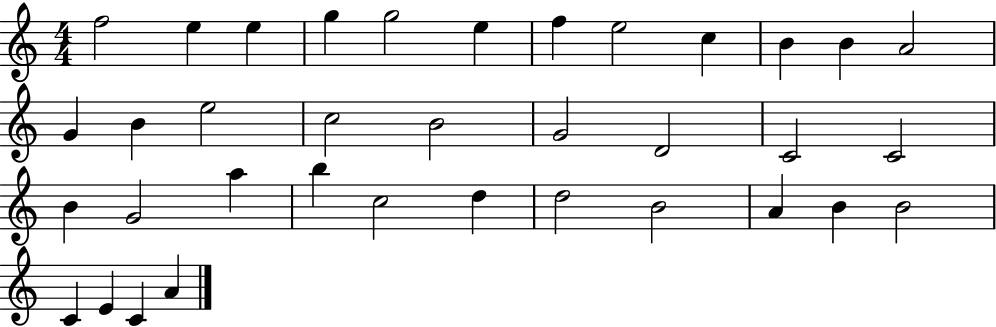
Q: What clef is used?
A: treble